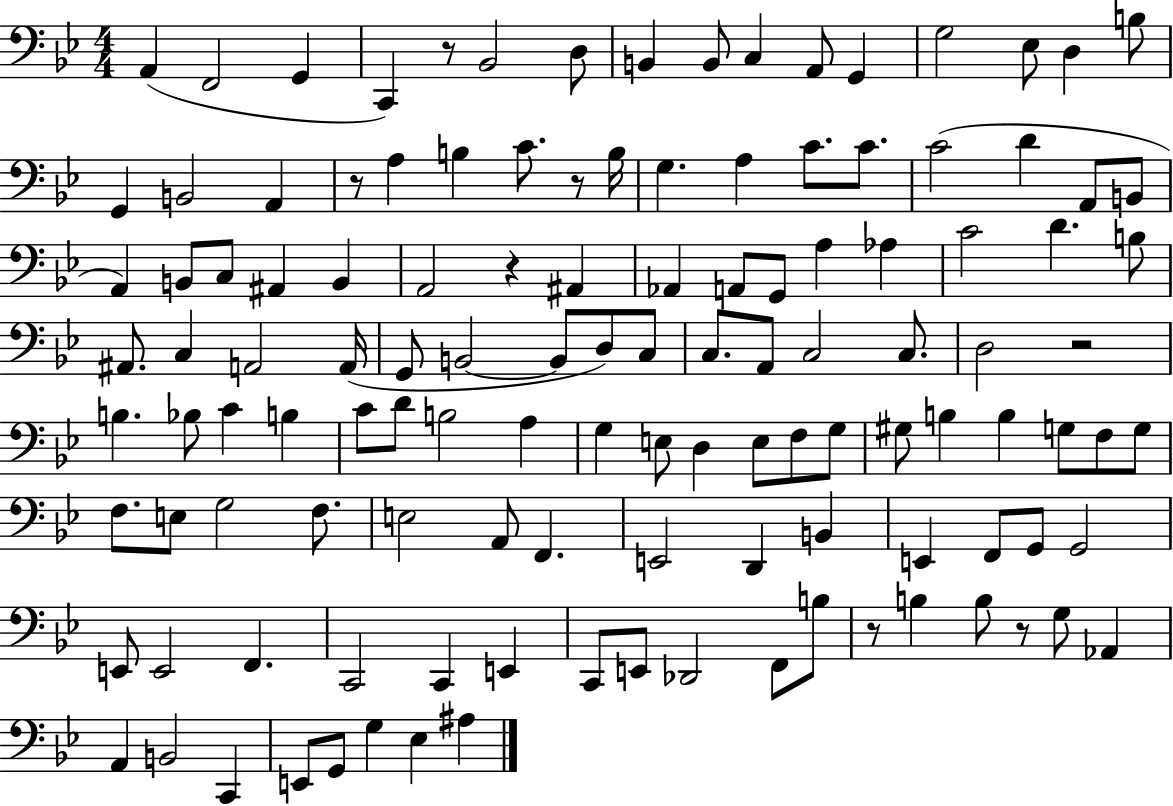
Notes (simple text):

A2/q F2/h G2/q C2/q R/e Bb2/h D3/e B2/q B2/e C3/q A2/e G2/q G3/h Eb3/e D3/q B3/e G2/q B2/h A2/q R/e A3/q B3/q C4/e. R/e B3/s G3/q. A3/q C4/e. C4/e. C4/h D4/q A2/e B2/e A2/q B2/e C3/e A#2/q B2/q A2/h R/q A#2/q Ab2/q A2/e G2/e A3/q Ab3/q C4/h D4/q. B3/e A#2/e. C3/q A2/h A2/s G2/e B2/h B2/e D3/e C3/e C3/e. A2/e C3/h C3/e. D3/h R/h B3/q. Bb3/e C4/q B3/q C4/e D4/e B3/h A3/q G3/q E3/e D3/q E3/e F3/e G3/e G#3/e B3/q B3/q G3/e F3/e G3/e F3/e. E3/e G3/h F3/e. E3/h A2/e F2/q. E2/h D2/q B2/q E2/q F2/e G2/e G2/h E2/e E2/h F2/q. C2/h C2/q E2/q C2/e E2/e Db2/h F2/e B3/e R/e B3/q B3/e R/e G3/e Ab2/q A2/q B2/h C2/q E2/e G2/e G3/q Eb3/q A#3/q